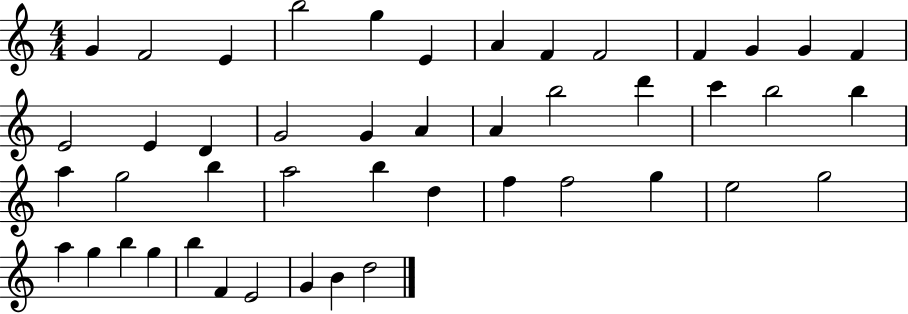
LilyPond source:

{
  \clef treble
  \numericTimeSignature
  \time 4/4
  \key c \major
  g'4 f'2 e'4 | b''2 g''4 e'4 | a'4 f'4 f'2 | f'4 g'4 g'4 f'4 | \break e'2 e'4 d'4 | g'2 g'4 a'4 | a'4 b''2 d'''4 | c'''4 b''2 b''4 | \break a''4 g''2 b''4 | a''2 b''4 d''4 | f''4 f''2 g''4 | e''2 g''2 | \break a''4 g''4 b''4 g''4 | b''4 f'4 e'2 | g'4 b'4 d''2 | \bar "|."
}